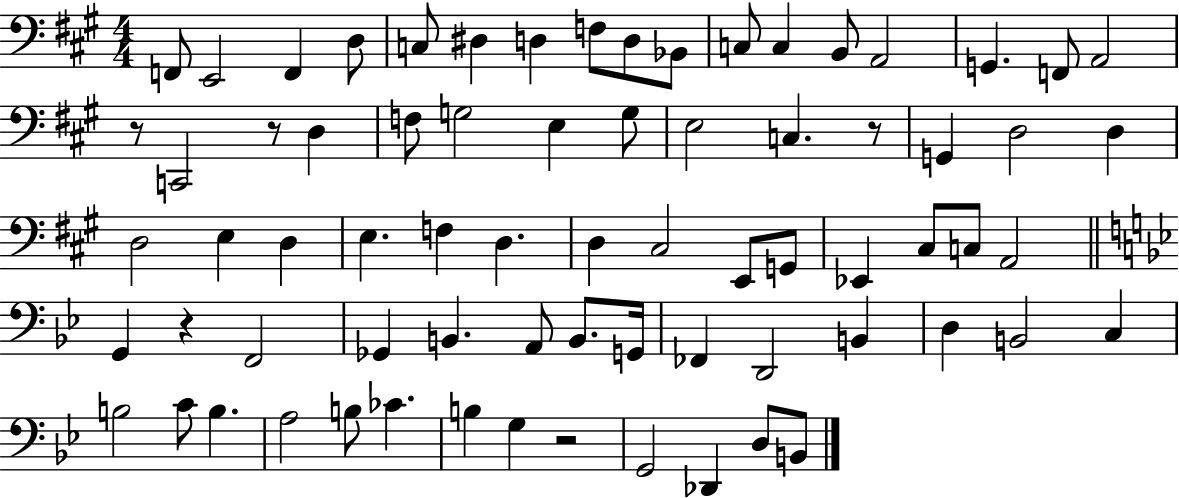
X:1
T:
M:4/4
L:1/8
K:A clef=bass
=F,, E,,4 =F,,2 D, | =C, ^D,2 =D,2 =F, =D, _B,, | =C, =C,2 B,, A,,4 | =G,,3 =F,, A,,4 |
z =C,,4 z D,2 | =F, =G,4 E,2 =G, | E,4 =C,3 z | =G,,2 D,4 D,2 |
D,4 E,2 D,2 | E,3 =F,2 D,3 | D,2 C,4 E,, =G,, | _E,,2 C, =C, A,,4 ||
K:Gm clef=bass
G,,2 z2 F,,4 | _G,,2 =B,,3 A,, =B,,3/2 =G,,/2 | _F,,2 D,,4 =B,,2 | D,2 =B,,4 C,2 |
=B,4 C =B,3 | A,4 =B, _C3 | =B,2 G,2 z4 | G,,4 _D,,2 =D, =B,, |]